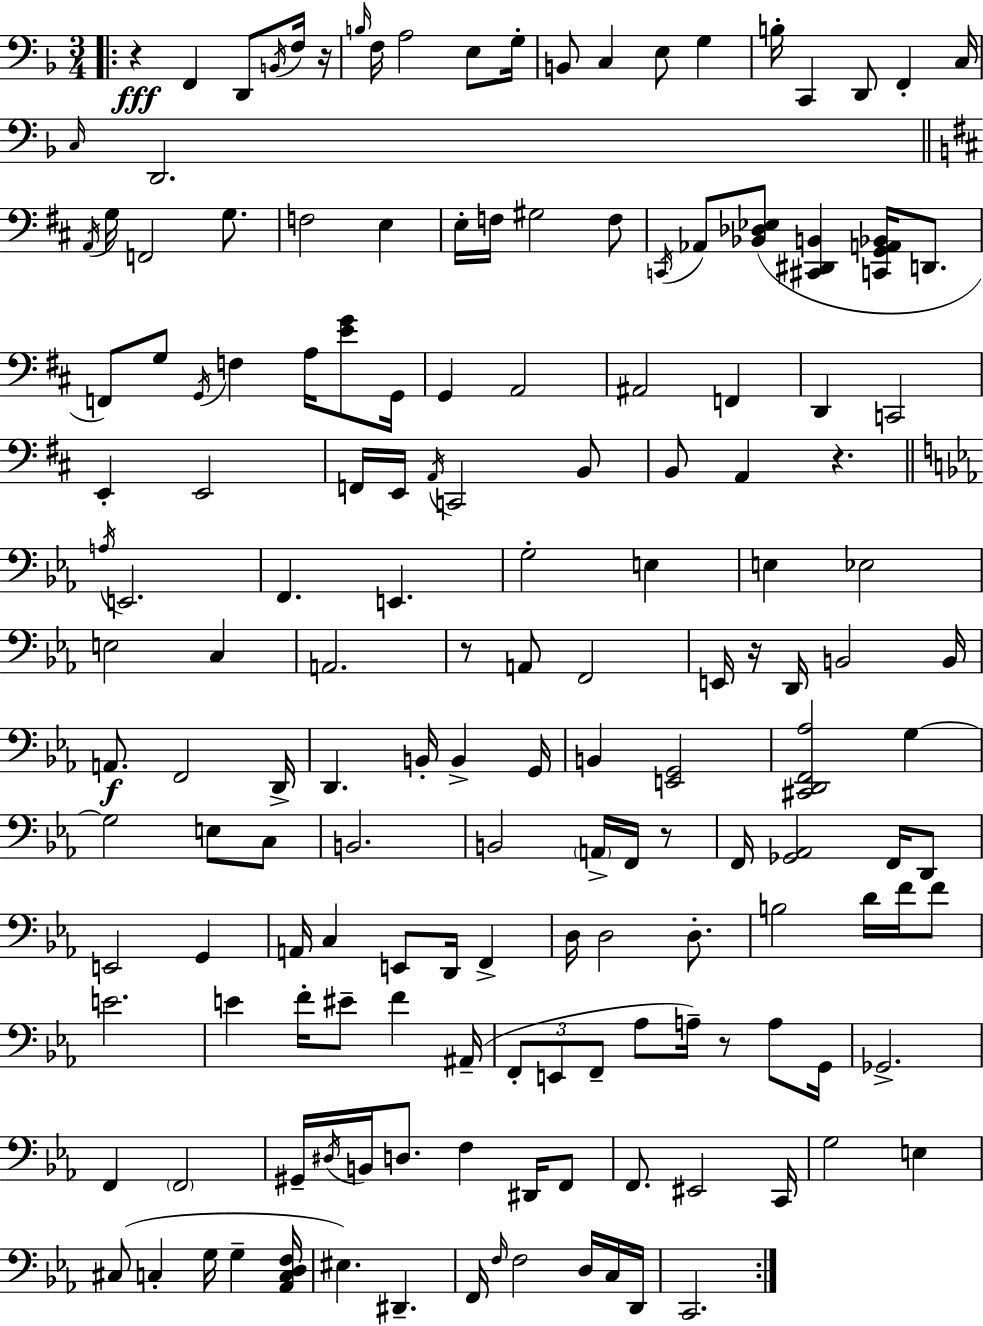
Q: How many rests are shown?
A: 7